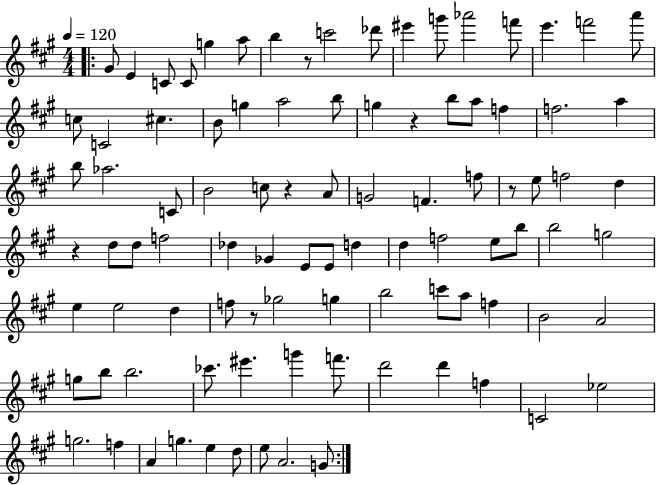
X:1
T:
M:4/4
L:1/8
Q:1/4=120
K:A
|: G E2 =C =C =g2 a | b2 z =c'4 _d' | ^e'2 =g' _a'4 =f' | e'3 =f'4 a' |
=c =C4 ^c3 | B =g2 a4 b | =g2 z2 b a =f2 | =f6 a2 |
b _a6 =C | B4 =c z2 A | =G4 =F3 =f | z e =f4 d2 |
z2 d d =f4 | _d2 _G2 E E =d2 | d2 =f4 e b | b4 =g4 |
e2 e4 d2 | =f z _g4 =g2 | b4 =c' a =f2 | B4 A4 |
=g b b6 | _c'3/2 ^e'3 =g'2 =f'3/2 | d'4 d'2 =f2 | =C4 _e4 |
=g6 =f2 | A2 =g3 e2 d | e A6 =G :|